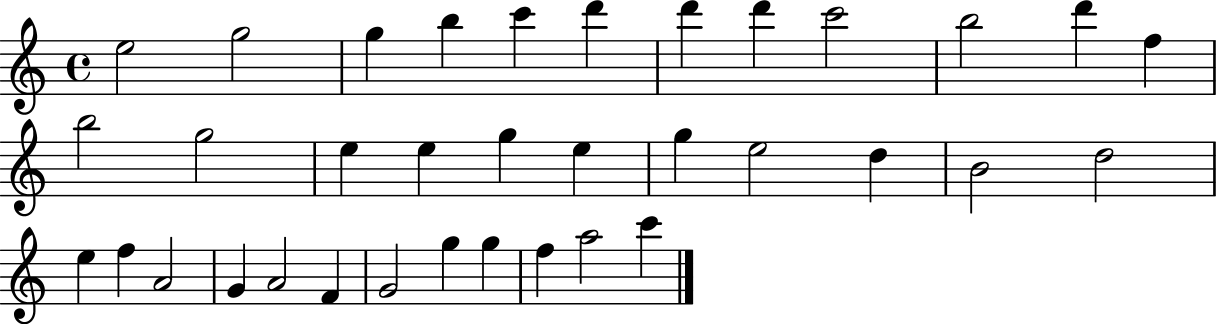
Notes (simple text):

E5/h G5/h G5/q B5/q C6/q D6/q D6/q D6/q C6/h B5/h D6/q F5/q B5/h G5/h E5/q E5/q G5/q E5/q G5/q E5/h D5/q B4/h D5/h E5/q F5/q A4/h G4/q A4/h F4/q G4/h G5/q G5/q F5/q A5/h C6/q